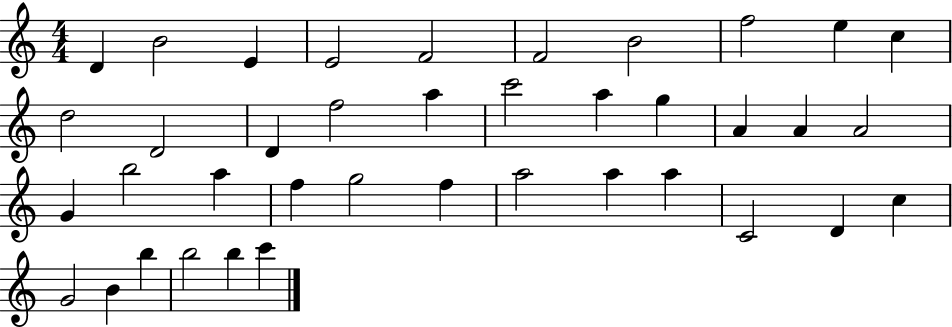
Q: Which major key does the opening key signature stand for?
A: C major